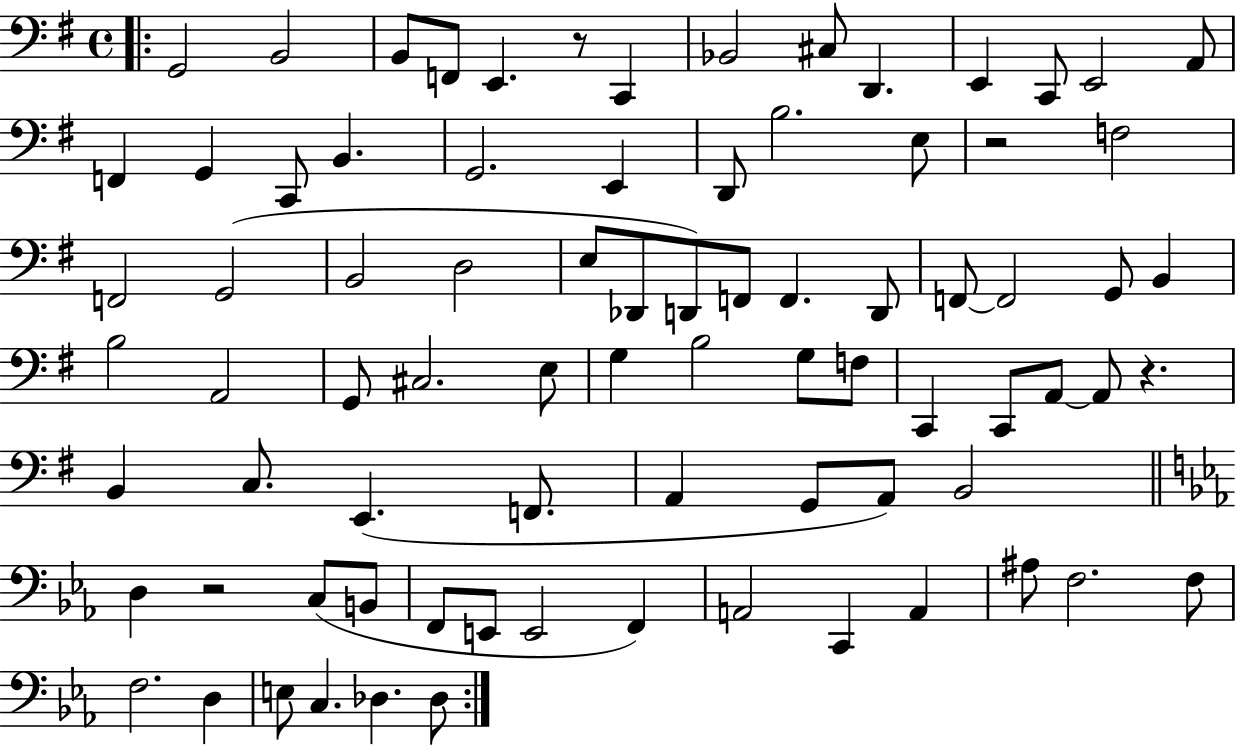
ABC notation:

X:1
T:
M:C
L:1/8
K:G clef=bass
|: G,,4 B,,4 | B,, =F,, E,,3 z C,,2 | _B,,4 ^C, D,,3 | E,,2 C,, E,,4 A,, |
=F,,2 G,,2 C,, B,,3 | G,,6 E,,2 | D,, B,6 E, | z4 =F,4 |
=F,,4 (G,,4 | B,,4 D,4 | E, _D,, =D,,) =F,, =F,,3 =D,, | =F,,- =F,,4 G,, B,,2 |
B,4 A,,4 | G,, ^C,6 E, | G,2 B,4 G, =F, | C,,2 C,, A,,- A,, z3 |
B,,2 C,3/2 (E,,3 =F,,3/2 | A,,2 G,, A,,) B,,4 ||
K:Eb clef=bass
D,2 z4 (C, =B,, | F,, =E,, =E,,4 F,,2) | =A,,4 C,,2 =A,,2 | ^A, F,6 F, |
F,6 D,2 | =E, C,3 _D,3 _D, :|